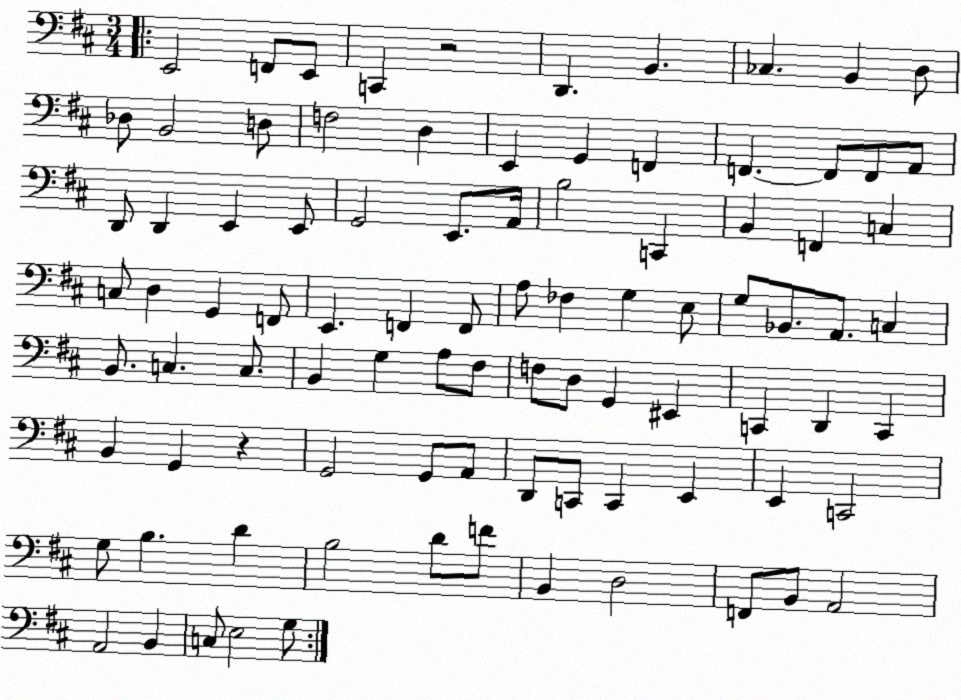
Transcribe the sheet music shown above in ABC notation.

X:1
T:
M:3/4
L:1/8
K:D clef=bass
|: E,,4 =F,, E,, | =C,,2 z4 | D,,3 B,,3 | _C,3 B,,2 D, |
_D, B,,4 =D, | =F,4 D,2 | E,,2 G,,2 =F,,2 | =F,,3- =F,, =F,, A,, |
D,, D,,2 E,,2 E,, | G,,4 E,,3/2 A,,/2 | B,4 =C,,2 | B,,2 =F,,2 =C,2 |
=C, D,2 G,,2 =F,, | E,,3 =F,,2 =F,, | A, _F,2 G,2 E, | G, _B,,3/2 A,,3/2 =C,2 |
B,,3/2 =C,3 =C,3/2 | B,,2 G,2 A, F, | =F, D, G,,2 ^E,,2 | =C,,2 D,,2 =C,,2 |
B,,2 G,,2 z2 | G,,4 G,, A,, | D,, =C,, =C,,2 E,,2 | E,,2 =C,,4 |
G, B,3 D2 | B,4 D =F | B,,2 D,4 | =F,, B,, A,,4 |
A,,4 B,,2 | =C, E,4 G, :|